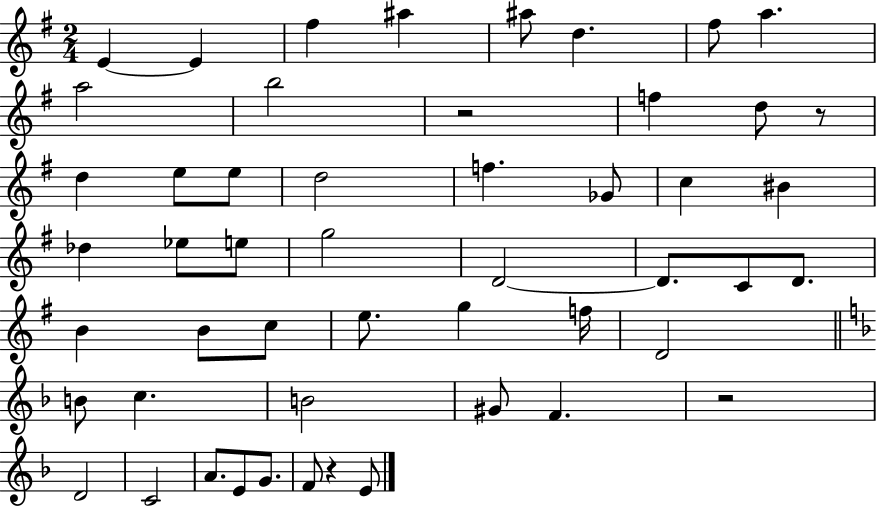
E4/q E4/q F#5/q A#5/q A#5/e D5/q. F#5/e A5/q. A5/h B5/h R/h F5/q D5/e R/e D5/q E5/e E5/e D5/h F5/q. Gb4/e C5/q B#4/q Db5/q Eb5/e E5/e G5/h D4/h D4/e. C4/e D4/e. B4/q B4/e C5/e E5/e. G5/q F5/s D4/h B4/e C5/q. B4/h G#4/e F4/q. R/h D4/h C4/h A4/e. E4/e G4/e. F4/e R/q E4/e